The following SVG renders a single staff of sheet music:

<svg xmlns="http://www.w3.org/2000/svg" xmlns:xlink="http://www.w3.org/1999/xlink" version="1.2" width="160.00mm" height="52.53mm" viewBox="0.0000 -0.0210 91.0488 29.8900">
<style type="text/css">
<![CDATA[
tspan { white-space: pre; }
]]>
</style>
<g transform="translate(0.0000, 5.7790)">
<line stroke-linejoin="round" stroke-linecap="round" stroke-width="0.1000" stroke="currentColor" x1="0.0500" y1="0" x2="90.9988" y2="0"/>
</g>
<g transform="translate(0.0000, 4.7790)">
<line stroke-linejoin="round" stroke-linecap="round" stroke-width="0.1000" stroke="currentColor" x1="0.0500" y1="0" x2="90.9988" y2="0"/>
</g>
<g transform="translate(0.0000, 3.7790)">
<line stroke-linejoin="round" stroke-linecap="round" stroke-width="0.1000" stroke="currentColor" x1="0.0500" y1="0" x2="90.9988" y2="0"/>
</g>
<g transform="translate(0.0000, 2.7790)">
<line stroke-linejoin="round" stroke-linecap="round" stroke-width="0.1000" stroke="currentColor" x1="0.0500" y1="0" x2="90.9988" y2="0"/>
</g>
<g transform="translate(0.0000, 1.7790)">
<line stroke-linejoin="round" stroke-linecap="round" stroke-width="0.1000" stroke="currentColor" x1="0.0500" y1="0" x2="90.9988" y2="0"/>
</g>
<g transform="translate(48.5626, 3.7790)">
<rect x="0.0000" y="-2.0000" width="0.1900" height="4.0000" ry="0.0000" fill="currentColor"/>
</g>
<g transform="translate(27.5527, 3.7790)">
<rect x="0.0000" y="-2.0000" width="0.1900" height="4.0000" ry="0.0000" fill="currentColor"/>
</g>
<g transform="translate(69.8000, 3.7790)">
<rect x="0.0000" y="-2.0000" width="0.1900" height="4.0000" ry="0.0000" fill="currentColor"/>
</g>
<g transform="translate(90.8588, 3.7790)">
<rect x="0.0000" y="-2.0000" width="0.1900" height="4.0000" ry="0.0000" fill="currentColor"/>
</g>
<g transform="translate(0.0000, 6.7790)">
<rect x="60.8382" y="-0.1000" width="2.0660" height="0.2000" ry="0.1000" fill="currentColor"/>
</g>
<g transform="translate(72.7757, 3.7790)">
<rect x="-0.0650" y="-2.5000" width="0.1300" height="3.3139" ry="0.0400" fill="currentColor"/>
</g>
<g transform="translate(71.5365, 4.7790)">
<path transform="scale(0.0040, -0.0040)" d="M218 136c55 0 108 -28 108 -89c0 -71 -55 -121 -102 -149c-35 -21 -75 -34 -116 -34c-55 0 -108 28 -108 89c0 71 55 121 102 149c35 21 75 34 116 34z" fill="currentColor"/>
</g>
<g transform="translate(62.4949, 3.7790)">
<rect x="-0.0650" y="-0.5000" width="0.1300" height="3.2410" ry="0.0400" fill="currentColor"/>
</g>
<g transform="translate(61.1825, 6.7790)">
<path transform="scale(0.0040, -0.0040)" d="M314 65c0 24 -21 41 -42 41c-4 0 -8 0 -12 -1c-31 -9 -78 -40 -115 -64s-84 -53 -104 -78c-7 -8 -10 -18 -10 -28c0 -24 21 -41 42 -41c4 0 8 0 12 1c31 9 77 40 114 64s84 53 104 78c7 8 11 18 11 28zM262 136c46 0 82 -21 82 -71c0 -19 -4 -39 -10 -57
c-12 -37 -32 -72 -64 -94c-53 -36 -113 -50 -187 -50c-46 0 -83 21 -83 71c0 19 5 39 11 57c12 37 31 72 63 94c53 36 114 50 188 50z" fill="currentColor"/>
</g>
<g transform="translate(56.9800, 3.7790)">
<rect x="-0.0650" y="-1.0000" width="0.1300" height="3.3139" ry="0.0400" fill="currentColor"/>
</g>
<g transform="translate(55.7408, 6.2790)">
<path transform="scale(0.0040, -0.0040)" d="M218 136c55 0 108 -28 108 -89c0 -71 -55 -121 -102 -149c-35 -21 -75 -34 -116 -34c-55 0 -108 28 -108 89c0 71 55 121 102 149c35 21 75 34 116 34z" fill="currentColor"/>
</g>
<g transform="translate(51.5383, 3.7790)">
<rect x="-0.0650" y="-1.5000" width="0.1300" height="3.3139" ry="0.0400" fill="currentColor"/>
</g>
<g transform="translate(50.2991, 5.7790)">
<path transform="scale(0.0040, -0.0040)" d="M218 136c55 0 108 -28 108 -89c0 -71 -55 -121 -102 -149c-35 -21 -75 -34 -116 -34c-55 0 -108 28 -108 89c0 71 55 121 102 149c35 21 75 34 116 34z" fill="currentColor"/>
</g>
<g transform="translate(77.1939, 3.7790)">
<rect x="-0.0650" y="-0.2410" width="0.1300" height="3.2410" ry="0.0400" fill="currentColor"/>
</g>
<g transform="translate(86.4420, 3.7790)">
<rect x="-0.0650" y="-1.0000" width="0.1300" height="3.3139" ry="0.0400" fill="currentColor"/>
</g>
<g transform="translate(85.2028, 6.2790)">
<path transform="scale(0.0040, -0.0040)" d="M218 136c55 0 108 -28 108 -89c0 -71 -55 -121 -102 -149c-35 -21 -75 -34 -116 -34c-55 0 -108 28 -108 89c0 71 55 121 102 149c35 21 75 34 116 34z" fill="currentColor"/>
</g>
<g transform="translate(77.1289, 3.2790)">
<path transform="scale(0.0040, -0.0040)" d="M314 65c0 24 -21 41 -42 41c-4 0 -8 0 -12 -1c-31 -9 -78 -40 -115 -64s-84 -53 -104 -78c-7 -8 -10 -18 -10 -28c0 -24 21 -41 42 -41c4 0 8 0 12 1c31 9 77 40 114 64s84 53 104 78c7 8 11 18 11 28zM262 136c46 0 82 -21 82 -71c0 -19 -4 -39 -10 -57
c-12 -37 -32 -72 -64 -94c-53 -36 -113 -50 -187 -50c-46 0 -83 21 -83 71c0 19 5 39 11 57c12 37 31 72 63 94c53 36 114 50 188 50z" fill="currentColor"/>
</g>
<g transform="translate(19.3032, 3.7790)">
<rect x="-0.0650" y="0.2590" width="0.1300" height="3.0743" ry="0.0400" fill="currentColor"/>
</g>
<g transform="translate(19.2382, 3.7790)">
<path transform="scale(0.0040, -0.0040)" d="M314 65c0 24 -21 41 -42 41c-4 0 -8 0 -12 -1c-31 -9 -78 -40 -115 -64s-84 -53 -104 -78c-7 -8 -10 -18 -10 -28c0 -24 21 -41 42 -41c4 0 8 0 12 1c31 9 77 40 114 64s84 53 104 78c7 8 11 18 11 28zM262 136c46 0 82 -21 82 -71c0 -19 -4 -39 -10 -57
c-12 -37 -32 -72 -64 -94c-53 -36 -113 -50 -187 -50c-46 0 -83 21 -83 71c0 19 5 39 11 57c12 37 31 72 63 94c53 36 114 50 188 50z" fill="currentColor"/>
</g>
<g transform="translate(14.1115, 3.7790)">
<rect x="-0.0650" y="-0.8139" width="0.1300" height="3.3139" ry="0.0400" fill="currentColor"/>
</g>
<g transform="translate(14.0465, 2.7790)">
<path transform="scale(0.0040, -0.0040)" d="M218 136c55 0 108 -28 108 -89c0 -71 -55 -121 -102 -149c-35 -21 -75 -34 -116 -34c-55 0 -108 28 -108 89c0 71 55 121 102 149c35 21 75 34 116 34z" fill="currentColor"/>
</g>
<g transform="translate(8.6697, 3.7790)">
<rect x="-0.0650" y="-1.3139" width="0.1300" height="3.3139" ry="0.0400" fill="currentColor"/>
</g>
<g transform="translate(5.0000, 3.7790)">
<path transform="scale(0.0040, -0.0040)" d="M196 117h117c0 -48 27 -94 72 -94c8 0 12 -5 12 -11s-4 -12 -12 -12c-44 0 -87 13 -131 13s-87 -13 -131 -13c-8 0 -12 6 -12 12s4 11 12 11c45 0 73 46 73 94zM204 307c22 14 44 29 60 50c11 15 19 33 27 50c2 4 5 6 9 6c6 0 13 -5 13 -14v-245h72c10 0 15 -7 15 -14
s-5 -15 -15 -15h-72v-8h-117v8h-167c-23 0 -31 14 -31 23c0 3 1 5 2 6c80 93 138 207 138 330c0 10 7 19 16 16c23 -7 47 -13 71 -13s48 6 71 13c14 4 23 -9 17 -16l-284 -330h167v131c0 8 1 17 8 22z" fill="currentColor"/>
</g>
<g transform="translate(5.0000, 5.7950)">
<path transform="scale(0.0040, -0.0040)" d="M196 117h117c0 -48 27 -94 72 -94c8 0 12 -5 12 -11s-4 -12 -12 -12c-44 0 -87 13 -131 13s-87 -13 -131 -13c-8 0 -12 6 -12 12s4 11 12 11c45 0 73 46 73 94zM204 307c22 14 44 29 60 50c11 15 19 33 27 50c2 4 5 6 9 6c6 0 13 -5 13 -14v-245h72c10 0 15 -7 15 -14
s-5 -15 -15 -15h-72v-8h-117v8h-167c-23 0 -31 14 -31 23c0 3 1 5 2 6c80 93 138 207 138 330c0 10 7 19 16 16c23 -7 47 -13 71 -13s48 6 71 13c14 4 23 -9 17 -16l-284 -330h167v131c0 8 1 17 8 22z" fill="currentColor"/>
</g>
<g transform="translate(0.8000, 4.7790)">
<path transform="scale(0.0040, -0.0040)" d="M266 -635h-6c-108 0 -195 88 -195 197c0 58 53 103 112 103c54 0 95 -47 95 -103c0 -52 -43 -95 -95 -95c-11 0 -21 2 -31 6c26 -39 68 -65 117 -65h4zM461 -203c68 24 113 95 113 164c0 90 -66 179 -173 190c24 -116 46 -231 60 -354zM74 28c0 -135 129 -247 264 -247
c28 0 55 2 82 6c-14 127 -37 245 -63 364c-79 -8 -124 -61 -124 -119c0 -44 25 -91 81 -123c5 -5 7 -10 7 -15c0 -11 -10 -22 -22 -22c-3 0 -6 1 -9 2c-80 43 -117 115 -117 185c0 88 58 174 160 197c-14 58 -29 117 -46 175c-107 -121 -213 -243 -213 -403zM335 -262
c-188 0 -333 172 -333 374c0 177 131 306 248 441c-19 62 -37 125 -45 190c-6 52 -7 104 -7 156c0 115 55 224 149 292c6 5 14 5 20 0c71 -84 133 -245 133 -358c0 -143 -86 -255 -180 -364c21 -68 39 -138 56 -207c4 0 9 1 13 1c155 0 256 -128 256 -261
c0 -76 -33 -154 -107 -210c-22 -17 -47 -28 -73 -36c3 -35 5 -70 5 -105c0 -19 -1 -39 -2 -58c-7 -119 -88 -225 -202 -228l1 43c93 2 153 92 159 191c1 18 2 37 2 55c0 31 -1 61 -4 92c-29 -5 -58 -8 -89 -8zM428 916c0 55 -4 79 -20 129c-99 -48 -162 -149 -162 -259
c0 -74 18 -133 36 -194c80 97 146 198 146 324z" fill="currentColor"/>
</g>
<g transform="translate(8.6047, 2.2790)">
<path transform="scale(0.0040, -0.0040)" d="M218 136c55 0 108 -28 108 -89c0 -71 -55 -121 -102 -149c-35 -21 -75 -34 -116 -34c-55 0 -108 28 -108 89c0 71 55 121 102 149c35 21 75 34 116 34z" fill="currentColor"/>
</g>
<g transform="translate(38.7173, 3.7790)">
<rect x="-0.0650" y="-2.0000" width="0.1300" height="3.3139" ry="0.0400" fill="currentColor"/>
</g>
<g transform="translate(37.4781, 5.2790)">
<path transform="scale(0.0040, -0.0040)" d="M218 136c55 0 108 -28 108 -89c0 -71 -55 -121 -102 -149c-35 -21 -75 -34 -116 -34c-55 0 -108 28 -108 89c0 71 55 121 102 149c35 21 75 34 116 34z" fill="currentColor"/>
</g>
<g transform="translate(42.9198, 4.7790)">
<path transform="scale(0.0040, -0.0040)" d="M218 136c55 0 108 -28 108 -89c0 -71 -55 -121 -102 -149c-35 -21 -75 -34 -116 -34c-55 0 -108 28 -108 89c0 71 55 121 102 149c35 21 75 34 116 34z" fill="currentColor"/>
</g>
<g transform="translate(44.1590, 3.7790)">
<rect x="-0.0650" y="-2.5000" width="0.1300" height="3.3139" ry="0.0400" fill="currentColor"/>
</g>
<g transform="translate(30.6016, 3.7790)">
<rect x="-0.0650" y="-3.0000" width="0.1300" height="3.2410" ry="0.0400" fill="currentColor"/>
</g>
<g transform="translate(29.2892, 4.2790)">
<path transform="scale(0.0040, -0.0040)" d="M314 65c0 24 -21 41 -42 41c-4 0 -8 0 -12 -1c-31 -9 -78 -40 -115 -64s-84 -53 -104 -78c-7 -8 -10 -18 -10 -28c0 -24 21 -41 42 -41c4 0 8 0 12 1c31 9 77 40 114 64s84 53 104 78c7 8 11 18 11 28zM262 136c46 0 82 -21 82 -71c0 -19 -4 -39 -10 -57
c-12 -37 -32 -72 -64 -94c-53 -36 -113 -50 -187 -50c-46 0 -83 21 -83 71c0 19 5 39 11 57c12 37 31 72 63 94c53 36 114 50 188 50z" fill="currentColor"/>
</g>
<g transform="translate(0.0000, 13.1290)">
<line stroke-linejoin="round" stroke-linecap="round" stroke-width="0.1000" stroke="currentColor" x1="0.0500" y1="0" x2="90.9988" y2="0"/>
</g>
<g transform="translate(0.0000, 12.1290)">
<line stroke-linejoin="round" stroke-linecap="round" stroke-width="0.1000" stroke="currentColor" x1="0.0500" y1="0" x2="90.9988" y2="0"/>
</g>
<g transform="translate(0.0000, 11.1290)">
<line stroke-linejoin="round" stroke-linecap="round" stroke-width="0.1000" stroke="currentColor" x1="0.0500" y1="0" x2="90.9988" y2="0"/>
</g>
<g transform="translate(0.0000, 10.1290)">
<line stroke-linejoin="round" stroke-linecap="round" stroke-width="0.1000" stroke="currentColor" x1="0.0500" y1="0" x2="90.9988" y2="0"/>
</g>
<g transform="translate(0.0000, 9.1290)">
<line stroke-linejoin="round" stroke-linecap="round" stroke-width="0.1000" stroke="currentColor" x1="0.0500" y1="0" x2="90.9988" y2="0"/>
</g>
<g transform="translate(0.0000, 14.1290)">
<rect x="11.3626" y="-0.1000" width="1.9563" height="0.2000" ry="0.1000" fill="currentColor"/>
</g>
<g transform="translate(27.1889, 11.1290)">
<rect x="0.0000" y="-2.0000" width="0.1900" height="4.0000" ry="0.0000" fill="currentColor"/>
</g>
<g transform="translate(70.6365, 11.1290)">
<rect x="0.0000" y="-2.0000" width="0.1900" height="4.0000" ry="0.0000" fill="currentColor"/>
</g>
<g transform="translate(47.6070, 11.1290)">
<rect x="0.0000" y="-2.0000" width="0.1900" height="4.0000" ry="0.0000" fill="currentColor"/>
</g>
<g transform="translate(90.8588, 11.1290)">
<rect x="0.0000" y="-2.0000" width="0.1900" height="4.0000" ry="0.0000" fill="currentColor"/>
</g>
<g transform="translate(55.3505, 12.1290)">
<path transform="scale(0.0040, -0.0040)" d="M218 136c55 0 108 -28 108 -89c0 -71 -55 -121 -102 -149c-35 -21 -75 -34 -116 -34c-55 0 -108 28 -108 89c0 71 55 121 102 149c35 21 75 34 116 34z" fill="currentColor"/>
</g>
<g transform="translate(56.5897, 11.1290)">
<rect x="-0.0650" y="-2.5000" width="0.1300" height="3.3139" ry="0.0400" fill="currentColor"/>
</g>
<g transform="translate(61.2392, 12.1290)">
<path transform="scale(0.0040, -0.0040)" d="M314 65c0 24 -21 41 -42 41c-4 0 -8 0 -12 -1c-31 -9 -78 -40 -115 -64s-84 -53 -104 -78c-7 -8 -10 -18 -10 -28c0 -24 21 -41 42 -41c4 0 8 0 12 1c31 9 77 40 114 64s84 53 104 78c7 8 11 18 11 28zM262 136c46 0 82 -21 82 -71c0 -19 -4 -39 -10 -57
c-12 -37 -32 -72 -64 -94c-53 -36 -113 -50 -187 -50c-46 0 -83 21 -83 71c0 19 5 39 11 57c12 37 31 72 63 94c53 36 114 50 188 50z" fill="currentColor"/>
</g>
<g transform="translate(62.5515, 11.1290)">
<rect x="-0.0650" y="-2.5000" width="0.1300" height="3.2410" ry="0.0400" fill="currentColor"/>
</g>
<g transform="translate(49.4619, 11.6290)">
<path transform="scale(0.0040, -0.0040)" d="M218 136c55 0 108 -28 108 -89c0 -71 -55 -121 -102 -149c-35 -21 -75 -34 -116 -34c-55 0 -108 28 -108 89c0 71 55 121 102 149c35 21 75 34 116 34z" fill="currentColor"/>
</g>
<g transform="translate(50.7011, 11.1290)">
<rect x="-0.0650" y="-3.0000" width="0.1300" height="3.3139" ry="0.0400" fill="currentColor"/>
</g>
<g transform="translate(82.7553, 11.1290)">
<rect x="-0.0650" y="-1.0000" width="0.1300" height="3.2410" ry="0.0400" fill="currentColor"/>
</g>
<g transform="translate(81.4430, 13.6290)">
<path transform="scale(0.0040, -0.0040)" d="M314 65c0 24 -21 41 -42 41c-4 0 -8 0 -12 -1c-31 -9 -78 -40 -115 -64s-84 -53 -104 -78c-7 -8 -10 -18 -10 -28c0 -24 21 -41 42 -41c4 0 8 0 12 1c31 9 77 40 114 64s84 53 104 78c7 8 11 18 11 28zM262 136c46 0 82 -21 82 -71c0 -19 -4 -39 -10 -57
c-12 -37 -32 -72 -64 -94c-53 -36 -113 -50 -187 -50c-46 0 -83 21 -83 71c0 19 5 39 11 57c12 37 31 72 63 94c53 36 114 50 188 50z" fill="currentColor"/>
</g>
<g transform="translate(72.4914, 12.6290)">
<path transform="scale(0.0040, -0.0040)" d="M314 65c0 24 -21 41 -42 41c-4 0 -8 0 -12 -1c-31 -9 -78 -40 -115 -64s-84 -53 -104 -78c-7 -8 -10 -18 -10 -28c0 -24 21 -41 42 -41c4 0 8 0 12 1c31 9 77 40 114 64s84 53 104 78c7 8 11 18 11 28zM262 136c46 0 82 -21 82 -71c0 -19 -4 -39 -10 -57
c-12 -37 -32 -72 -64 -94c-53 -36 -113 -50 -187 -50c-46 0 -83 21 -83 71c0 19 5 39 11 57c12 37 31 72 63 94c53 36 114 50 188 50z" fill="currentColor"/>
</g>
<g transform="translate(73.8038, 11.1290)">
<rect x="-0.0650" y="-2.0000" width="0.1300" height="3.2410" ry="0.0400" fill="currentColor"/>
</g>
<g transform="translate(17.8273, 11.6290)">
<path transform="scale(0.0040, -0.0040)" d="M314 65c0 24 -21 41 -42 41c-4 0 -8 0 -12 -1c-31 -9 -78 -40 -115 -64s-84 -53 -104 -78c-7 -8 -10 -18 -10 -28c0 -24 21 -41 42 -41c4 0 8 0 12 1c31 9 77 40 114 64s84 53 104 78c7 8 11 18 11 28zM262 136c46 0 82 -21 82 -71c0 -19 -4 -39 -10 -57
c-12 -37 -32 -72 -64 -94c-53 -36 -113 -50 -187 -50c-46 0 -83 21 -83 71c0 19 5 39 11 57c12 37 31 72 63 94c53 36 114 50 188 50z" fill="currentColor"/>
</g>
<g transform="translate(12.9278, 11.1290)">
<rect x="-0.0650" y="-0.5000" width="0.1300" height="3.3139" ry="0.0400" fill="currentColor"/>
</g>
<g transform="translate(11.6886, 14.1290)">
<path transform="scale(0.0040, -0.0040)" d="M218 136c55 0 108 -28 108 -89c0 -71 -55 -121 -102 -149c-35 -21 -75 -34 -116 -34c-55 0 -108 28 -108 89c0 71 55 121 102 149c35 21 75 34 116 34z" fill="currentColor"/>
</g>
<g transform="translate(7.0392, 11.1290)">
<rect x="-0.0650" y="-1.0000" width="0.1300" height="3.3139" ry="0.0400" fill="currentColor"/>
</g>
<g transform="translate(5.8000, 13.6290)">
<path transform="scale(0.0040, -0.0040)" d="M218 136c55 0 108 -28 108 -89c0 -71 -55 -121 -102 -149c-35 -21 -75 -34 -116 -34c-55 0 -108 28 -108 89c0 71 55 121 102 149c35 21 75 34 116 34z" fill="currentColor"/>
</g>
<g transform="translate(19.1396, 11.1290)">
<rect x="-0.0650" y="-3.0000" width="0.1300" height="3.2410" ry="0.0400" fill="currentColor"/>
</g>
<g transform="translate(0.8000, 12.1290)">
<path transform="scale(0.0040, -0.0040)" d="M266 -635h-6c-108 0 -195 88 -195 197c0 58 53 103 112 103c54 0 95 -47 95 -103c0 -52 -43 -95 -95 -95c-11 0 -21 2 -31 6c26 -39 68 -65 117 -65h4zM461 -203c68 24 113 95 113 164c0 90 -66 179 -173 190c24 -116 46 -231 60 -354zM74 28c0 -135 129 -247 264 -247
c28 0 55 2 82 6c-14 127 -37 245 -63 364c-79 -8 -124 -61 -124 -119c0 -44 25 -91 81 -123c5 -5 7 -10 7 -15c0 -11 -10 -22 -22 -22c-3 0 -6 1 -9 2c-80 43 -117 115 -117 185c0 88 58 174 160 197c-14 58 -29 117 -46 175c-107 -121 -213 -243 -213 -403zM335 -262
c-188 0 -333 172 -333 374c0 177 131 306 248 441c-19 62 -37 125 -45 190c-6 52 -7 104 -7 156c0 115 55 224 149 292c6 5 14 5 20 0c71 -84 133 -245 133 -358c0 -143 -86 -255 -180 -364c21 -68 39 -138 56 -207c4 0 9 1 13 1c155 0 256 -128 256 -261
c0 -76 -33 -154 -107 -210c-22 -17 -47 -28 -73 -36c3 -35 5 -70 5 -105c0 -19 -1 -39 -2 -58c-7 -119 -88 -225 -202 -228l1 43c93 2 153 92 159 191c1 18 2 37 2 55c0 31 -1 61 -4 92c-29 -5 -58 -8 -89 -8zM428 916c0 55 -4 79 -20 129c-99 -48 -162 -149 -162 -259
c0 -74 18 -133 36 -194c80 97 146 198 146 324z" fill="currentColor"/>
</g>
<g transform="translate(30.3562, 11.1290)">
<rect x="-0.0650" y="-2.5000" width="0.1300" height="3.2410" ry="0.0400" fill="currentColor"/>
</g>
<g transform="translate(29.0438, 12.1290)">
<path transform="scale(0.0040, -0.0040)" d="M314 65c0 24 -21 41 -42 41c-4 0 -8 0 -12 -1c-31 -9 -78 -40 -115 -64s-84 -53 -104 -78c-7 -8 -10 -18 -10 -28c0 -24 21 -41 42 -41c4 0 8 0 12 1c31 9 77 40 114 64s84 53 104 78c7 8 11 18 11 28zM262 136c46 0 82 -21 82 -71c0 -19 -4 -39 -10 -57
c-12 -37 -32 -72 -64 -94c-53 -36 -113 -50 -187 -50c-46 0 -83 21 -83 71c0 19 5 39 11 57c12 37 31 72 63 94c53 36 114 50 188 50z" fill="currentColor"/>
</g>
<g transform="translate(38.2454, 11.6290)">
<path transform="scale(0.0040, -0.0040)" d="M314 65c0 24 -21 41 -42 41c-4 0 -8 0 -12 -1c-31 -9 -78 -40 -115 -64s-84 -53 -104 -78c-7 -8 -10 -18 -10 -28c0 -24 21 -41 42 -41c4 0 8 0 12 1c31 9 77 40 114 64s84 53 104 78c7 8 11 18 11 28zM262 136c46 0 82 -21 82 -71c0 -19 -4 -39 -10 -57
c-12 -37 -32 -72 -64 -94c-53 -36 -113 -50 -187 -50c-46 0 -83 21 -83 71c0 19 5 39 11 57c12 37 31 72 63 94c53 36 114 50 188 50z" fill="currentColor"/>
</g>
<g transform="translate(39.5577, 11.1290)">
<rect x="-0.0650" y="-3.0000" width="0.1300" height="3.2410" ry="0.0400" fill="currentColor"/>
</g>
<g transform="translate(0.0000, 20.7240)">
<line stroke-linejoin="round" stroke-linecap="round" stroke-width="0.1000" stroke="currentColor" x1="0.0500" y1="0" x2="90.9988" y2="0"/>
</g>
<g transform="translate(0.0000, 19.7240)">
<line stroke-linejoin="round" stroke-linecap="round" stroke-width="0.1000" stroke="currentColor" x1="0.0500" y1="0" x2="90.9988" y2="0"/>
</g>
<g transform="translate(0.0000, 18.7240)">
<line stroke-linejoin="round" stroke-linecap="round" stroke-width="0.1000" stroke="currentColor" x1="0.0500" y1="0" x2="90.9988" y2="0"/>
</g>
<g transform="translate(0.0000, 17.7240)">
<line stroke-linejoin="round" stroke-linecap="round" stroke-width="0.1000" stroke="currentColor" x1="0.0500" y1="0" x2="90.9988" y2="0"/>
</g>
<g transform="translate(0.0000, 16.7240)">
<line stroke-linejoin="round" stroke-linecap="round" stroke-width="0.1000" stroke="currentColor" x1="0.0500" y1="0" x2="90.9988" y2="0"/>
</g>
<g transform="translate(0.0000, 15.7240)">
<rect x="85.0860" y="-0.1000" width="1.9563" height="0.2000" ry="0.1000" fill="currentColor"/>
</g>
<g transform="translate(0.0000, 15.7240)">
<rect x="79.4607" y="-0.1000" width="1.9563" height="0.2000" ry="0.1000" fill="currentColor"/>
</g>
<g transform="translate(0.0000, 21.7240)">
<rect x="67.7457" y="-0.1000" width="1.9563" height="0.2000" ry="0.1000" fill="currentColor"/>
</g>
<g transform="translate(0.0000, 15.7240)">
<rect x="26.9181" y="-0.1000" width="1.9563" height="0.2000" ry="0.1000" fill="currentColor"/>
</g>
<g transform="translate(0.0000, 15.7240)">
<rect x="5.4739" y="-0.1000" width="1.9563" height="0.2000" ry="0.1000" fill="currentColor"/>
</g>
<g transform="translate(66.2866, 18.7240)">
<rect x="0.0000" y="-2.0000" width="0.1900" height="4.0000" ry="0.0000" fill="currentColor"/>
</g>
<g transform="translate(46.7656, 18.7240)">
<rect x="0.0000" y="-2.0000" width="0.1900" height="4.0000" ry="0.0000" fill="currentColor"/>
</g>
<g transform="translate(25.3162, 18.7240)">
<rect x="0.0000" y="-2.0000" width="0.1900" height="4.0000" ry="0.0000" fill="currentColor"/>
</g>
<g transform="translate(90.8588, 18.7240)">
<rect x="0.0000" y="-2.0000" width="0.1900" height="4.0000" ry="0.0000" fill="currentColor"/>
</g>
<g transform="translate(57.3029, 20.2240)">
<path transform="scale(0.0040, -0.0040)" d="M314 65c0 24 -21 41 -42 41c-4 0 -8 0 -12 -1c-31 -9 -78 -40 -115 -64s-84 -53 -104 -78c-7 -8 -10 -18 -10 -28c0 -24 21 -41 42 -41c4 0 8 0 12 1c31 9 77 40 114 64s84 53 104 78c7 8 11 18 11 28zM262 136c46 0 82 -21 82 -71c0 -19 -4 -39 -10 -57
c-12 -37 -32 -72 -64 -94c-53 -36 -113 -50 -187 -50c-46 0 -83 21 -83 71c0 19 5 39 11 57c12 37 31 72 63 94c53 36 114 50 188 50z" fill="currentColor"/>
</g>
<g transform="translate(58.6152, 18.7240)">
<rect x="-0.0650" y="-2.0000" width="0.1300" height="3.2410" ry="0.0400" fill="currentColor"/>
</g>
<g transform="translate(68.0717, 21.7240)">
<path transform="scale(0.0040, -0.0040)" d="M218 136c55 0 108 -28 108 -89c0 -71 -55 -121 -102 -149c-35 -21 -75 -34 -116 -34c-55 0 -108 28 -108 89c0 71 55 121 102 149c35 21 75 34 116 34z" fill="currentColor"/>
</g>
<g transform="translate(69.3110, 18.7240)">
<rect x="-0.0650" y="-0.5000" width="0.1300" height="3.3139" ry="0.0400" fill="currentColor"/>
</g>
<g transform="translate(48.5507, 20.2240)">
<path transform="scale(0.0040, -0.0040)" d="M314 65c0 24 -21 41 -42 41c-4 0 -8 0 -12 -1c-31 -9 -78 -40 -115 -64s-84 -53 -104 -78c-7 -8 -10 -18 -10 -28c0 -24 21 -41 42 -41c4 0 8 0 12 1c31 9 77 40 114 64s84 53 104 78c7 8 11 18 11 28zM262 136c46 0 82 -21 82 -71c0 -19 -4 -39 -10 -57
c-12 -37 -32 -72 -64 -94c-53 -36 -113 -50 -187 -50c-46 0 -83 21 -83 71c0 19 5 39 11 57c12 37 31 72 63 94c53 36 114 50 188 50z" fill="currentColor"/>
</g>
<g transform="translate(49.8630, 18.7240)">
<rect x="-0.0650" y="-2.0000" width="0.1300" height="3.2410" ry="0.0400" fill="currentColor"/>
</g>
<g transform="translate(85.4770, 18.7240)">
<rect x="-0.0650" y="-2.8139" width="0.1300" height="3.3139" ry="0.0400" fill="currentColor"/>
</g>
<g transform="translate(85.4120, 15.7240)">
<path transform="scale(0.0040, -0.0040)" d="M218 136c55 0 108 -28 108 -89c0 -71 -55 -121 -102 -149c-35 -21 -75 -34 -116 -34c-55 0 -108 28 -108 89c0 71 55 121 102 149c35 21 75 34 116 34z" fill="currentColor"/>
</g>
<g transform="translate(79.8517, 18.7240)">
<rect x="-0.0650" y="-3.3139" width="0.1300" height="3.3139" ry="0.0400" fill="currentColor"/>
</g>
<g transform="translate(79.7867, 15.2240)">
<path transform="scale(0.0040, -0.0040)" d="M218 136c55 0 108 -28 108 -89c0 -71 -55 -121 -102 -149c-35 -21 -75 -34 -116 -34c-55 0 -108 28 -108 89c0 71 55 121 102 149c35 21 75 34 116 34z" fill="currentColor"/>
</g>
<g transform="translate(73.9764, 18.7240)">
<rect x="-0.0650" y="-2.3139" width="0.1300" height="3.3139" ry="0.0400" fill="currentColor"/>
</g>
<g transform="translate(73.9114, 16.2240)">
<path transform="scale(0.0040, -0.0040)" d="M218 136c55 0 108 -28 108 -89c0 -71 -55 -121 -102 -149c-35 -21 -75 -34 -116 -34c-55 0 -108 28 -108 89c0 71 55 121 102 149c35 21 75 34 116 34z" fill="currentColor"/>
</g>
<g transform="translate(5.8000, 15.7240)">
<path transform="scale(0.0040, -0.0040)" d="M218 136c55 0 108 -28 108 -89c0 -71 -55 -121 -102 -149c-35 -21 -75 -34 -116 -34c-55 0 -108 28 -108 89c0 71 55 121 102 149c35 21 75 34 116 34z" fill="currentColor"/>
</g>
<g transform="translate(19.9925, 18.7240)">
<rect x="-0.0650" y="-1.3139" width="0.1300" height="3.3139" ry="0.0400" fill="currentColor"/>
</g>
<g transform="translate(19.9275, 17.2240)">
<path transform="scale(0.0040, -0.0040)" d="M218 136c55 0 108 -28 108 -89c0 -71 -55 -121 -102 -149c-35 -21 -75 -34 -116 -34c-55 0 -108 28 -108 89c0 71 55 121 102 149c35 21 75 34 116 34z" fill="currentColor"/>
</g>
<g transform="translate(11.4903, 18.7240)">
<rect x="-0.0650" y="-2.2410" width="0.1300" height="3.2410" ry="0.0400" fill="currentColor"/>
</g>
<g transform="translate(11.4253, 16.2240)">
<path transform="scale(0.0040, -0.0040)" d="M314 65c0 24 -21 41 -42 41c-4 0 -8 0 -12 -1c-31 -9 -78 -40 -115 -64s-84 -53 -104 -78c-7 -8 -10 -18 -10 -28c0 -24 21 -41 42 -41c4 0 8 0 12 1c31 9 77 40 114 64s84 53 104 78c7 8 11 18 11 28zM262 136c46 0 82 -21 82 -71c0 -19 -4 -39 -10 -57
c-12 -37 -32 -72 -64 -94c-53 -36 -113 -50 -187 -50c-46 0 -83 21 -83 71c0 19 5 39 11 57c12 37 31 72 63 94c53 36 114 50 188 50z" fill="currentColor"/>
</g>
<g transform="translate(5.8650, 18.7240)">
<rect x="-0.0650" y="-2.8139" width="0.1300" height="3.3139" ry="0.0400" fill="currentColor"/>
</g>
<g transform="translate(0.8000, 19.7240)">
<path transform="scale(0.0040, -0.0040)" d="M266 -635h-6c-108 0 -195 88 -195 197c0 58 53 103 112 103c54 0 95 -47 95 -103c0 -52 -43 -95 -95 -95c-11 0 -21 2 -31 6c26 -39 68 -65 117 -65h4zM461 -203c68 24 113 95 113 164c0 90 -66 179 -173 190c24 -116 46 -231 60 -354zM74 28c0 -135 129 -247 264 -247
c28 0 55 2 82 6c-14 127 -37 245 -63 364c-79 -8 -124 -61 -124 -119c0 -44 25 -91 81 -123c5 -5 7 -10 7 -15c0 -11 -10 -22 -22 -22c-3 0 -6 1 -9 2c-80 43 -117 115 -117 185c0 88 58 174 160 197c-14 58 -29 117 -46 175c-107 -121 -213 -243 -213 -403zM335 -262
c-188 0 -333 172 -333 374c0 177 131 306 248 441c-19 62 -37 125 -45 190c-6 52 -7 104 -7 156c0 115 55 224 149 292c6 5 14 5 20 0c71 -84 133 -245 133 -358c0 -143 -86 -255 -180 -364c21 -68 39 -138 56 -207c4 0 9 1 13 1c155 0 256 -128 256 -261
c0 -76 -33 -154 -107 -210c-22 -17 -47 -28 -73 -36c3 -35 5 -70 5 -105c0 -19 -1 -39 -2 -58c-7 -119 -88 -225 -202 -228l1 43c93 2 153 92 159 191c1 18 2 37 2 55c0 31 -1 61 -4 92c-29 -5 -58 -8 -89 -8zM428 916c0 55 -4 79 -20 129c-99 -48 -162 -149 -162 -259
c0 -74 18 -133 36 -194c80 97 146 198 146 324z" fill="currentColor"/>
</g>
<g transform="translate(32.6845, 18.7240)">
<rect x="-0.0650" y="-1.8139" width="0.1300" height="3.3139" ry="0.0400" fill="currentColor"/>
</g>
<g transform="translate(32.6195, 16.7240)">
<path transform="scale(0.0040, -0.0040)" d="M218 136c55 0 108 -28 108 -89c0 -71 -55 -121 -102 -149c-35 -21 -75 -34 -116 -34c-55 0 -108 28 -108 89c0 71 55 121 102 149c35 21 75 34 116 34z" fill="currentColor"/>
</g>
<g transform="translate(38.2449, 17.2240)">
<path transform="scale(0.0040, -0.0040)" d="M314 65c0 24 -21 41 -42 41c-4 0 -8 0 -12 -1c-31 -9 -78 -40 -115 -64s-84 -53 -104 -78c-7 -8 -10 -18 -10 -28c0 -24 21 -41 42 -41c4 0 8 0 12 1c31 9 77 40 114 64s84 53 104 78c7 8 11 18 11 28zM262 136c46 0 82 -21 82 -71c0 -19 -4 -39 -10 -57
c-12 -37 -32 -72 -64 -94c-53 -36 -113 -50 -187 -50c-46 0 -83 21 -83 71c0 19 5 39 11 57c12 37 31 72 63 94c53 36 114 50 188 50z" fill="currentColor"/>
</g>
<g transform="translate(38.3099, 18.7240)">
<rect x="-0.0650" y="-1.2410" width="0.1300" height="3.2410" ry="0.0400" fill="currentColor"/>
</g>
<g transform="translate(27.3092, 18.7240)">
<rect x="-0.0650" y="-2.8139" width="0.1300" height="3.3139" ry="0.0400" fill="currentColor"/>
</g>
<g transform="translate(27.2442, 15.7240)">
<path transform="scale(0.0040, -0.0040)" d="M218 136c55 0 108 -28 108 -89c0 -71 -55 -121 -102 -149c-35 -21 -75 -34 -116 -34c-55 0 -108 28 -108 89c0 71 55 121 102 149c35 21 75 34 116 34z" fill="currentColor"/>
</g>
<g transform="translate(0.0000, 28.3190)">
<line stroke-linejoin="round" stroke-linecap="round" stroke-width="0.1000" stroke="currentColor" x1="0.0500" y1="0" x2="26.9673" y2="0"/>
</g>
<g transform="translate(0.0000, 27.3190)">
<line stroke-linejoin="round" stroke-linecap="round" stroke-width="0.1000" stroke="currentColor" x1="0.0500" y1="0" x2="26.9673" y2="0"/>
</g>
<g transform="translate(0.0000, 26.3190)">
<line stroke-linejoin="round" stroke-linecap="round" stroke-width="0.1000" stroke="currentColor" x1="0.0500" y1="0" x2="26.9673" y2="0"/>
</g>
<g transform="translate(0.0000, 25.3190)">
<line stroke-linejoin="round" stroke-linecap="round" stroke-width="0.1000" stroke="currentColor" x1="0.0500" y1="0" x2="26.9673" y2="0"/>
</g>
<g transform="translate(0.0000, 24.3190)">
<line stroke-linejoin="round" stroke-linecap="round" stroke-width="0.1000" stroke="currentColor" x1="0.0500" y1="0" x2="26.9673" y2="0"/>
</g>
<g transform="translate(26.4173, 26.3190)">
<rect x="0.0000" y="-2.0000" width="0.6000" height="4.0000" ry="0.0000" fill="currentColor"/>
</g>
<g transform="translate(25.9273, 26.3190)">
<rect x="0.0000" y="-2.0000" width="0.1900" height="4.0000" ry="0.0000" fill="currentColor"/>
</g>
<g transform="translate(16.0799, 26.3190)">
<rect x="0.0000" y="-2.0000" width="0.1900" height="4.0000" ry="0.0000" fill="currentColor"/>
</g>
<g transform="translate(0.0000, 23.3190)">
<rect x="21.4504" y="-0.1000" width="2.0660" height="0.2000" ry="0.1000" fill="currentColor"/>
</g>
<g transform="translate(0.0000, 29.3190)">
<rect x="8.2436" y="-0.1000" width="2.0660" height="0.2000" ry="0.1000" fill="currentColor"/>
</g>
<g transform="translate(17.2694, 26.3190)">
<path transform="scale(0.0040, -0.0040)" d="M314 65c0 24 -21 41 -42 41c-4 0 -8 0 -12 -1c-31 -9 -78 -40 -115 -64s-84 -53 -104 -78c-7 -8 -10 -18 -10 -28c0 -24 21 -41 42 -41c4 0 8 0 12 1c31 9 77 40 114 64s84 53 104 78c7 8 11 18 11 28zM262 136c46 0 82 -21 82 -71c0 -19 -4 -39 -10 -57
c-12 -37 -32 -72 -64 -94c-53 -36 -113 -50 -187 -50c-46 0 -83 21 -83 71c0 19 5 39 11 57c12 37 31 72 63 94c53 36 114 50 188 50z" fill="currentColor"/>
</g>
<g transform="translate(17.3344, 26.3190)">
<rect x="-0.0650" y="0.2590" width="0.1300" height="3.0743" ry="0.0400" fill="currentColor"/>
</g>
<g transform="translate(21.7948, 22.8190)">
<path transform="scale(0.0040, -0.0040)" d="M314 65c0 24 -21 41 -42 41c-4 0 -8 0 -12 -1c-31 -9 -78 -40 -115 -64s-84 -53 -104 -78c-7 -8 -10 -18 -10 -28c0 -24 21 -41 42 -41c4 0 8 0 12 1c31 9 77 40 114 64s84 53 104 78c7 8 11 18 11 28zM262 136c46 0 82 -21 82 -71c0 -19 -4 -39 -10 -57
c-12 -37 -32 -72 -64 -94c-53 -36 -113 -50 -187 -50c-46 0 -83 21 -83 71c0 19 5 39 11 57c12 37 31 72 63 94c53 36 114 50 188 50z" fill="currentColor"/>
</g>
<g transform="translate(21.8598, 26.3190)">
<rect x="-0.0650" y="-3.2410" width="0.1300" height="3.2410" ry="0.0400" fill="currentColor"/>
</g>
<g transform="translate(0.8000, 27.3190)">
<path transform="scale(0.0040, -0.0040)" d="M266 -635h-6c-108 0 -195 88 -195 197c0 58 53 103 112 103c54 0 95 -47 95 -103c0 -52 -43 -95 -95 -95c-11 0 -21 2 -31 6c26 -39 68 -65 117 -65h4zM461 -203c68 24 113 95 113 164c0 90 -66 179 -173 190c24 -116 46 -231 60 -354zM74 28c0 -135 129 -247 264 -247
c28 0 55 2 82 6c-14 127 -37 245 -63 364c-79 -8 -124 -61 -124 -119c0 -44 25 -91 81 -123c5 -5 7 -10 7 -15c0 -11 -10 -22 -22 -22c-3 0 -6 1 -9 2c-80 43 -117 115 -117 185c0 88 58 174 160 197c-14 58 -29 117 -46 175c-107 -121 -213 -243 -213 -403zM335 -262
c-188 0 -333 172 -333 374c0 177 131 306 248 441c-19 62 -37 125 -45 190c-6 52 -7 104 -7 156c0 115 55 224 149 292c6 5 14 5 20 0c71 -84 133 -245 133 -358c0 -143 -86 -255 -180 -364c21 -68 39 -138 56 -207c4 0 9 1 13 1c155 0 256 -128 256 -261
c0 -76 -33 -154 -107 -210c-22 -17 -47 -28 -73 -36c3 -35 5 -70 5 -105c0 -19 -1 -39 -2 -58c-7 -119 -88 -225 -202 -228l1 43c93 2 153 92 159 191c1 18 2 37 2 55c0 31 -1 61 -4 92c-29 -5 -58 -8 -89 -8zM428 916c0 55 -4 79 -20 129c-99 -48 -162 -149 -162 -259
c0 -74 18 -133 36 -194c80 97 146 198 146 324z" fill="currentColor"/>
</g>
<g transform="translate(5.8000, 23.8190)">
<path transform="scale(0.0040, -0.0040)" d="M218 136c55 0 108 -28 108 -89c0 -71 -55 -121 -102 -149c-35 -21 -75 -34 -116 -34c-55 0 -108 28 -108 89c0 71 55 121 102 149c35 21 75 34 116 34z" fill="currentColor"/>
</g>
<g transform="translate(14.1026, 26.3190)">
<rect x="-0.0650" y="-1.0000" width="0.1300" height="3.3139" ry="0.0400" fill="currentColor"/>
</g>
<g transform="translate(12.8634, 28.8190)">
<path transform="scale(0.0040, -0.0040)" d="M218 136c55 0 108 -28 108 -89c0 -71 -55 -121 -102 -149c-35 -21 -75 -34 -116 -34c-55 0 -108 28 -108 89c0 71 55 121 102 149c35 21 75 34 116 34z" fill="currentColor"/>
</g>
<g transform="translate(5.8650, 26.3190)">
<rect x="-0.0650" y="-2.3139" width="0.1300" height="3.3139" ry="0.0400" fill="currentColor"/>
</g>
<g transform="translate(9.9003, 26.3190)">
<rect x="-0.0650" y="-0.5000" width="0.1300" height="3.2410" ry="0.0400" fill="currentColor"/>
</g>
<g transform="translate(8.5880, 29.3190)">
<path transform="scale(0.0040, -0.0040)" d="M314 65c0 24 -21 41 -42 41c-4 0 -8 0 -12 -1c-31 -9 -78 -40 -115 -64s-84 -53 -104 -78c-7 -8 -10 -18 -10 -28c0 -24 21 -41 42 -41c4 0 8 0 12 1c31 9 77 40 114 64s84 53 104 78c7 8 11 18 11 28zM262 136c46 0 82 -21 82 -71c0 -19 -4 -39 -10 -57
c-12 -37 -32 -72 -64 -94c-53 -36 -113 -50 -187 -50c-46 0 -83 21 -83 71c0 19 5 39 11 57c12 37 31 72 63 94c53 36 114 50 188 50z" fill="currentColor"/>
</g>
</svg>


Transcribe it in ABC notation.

X:1
T:
M:4/4
L:1/8
K:C
e2 d2 B4 | A4 F2 G2 | E2 D2 C4 | G2 c4 D2 |
D2 C2 A4 | G4 A4 | A2 G2 G4 | F4 D4 |
a2 g4 e2 | a2 f2 e4 | F4 F4 | C2 g2 b2 a2 |
g2 C4 D2 | B4 b4 |]